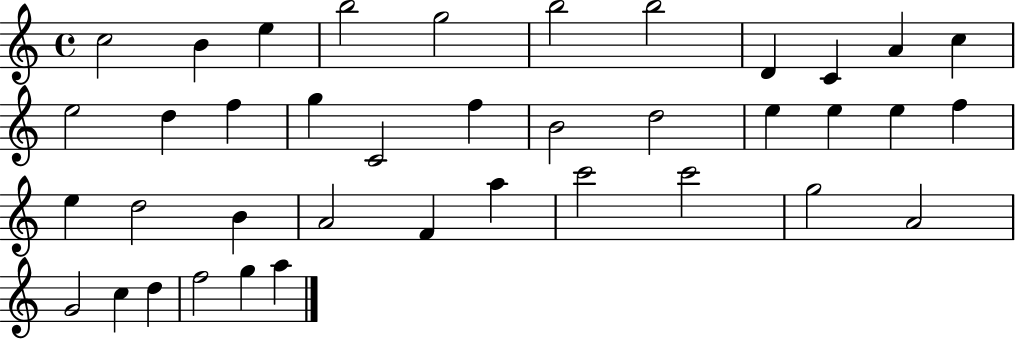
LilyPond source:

{
  \clef treble
  \time 4/4
  \defaultTimeSignature
  \key c \major
  c''2 b'4 e''4 | b''2 g''2 | b''2 b''2 | d'4 c'4 a'4 c''4 | \break e''2 d''4 f''4 | g''4 c'2 f''4 | b'2 d''2 | e''4 e''4 e''4 f''4 | \break e''4 d''2 b'4 | a'2 f'4 a''4 | c'''2 c'''2 | g''2 a'2 | \break g'2 c''4 d''4 | f''2 g''4 a''4 | \bar "|."
}